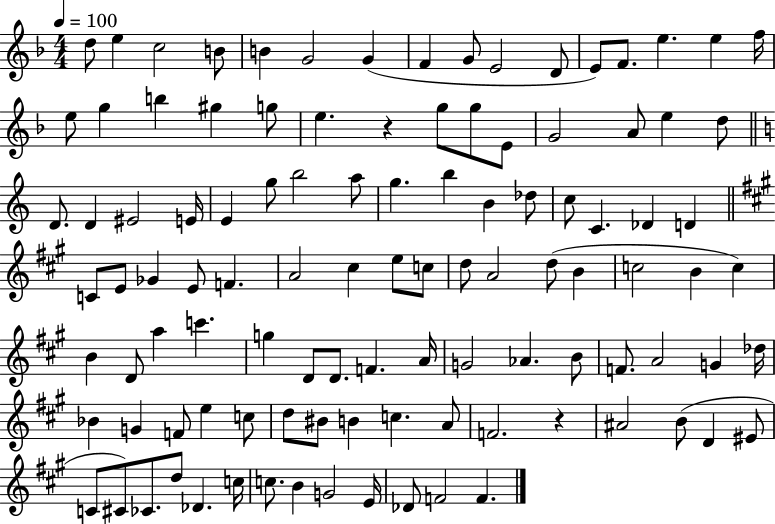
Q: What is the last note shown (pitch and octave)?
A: F4